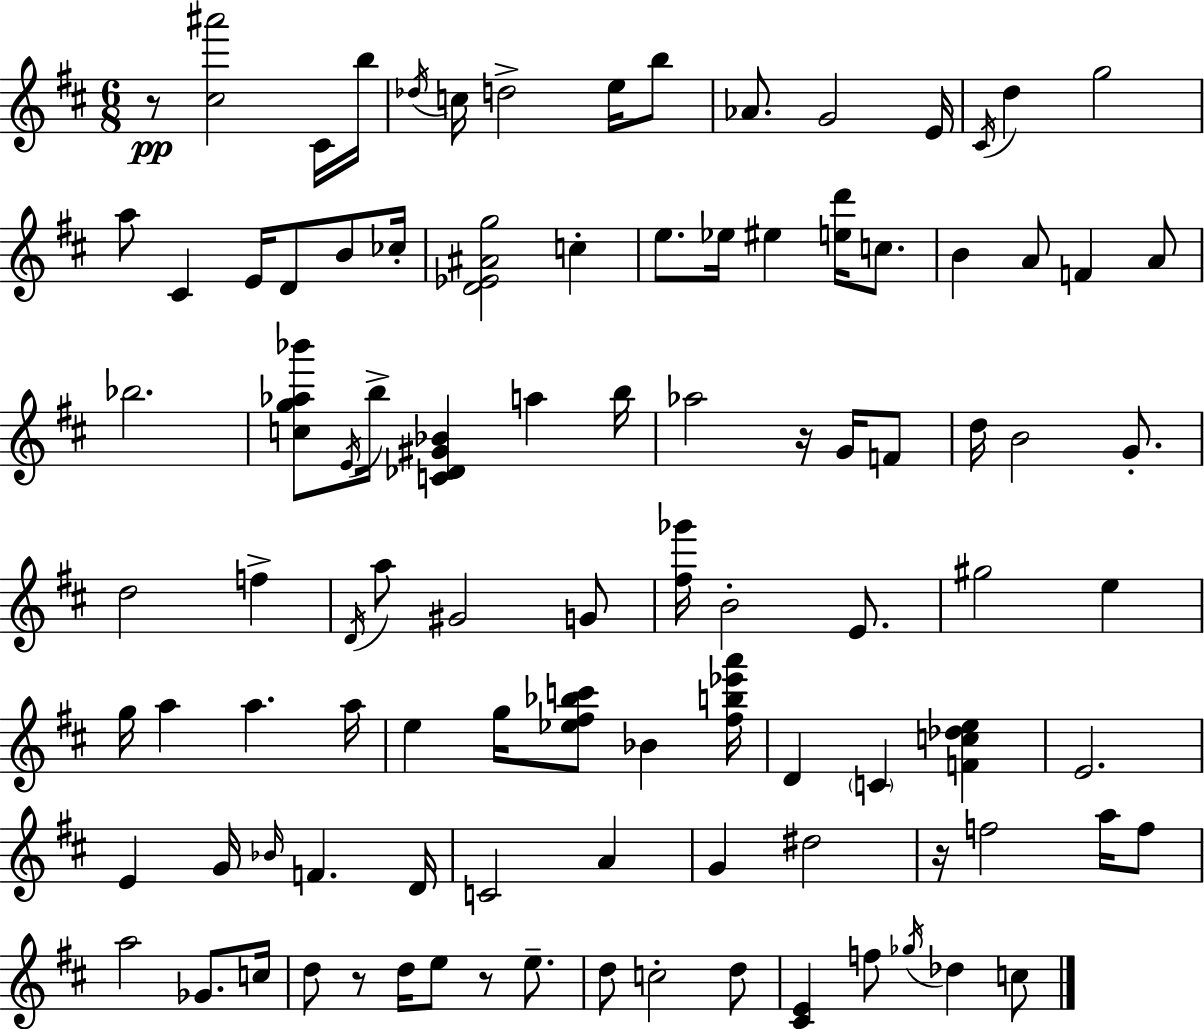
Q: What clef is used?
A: treble